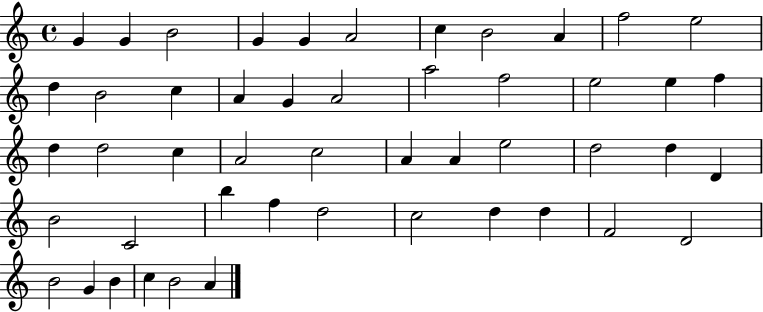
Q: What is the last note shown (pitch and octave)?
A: A4